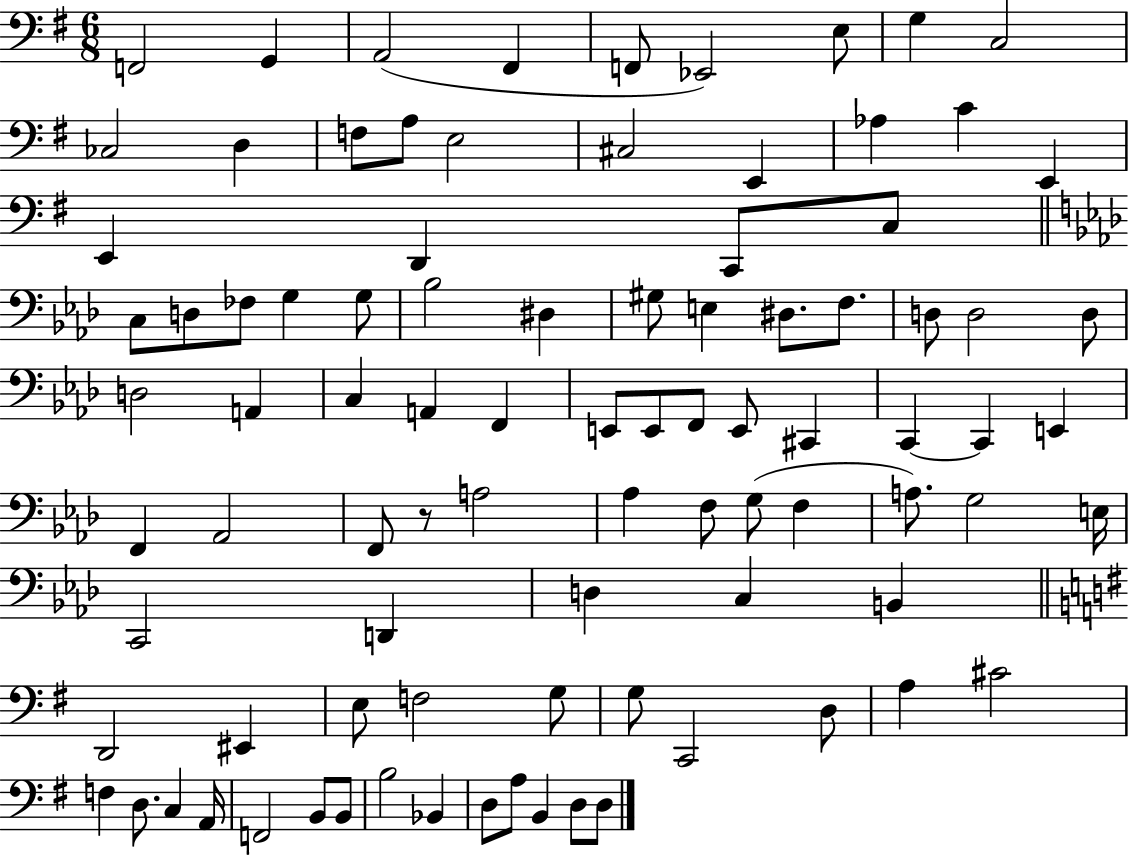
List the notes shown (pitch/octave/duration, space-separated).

F2/h G2/q A2/h F#2/q F2/e Eb2/h E3/e G3/q C3/h Cb3/h D3/q F3/e A3/e E3/h C#3/h E2/q Ab3/q C4/q E2/q E2/q D2/q C2/e C3/e C3/e D3/e Fb3/e G3/q G3/e Bb3/h D#3/q G#3/e E3/q D#3/e. F3/e. D3/e D3/h D3/e D3/h A2/q C3/q A2/q F2/q E2/e E2/e F2/e E2/e C#2/q C2/q C2/q E2/q F2/q Ab2/h F2/e R/e A3/h Ab3/q F3/e G3/e F3/q A3/e. G3/h E3/s C2/h D2/q D3/q C3/q B2/q D2/h E#2/q E3/e F3/h G3/e G3/e C2/h D3/e A3/q C#4/h F3/q D3/e. C3/q A2/s F2/h B2/e B2/e B3/h Bb2/q D3/e A3/e B2/q D3/e D3/e